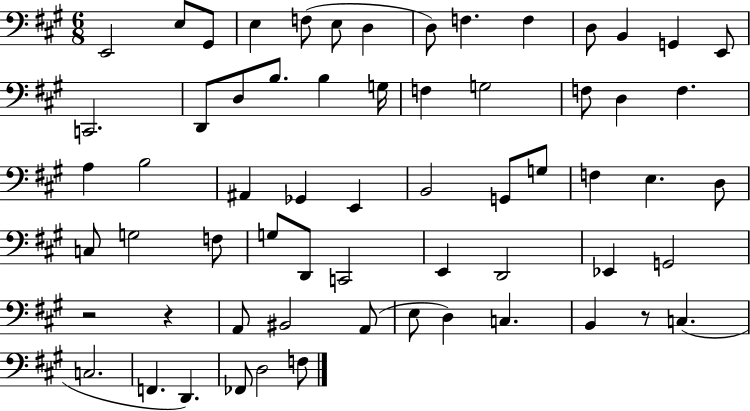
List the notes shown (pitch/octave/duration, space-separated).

E2/h E3/e G#2/e E3/q F3/e E3/e D3/q D3/e F3/q. F3/q D3/e B2/q G2/q E2/e C2/h. D2/e D3/e B3/e. B3/q G3/s F3/q G3/h F3/e D3/q F3/q. A3/q B3/h A#2/q Gb2/q E2/q B2/h G2/e G3/e F3/q E3/q. D3/e C3/e G3/h F3/e G3/e D2/e C2/h E2/q D2/h Eb2/q G2/h R/h R/q A2/e B#2/h A2/e E3/e D3/q C3/q. B2/q R/e C3/q. C3/h. F2/q. D2/q. Fb2/e D3/h F3/e